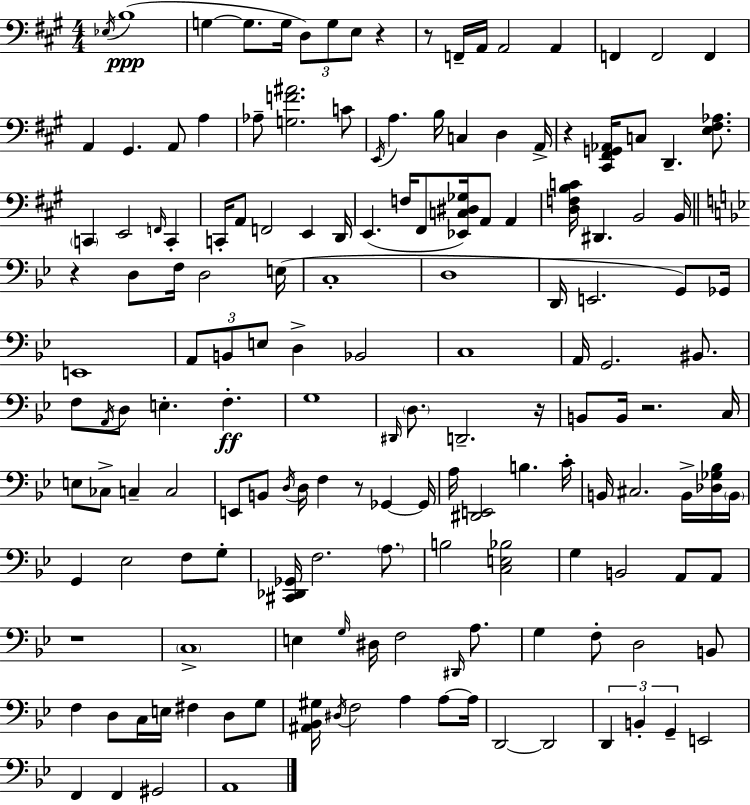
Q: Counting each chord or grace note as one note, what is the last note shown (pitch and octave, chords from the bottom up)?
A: A2